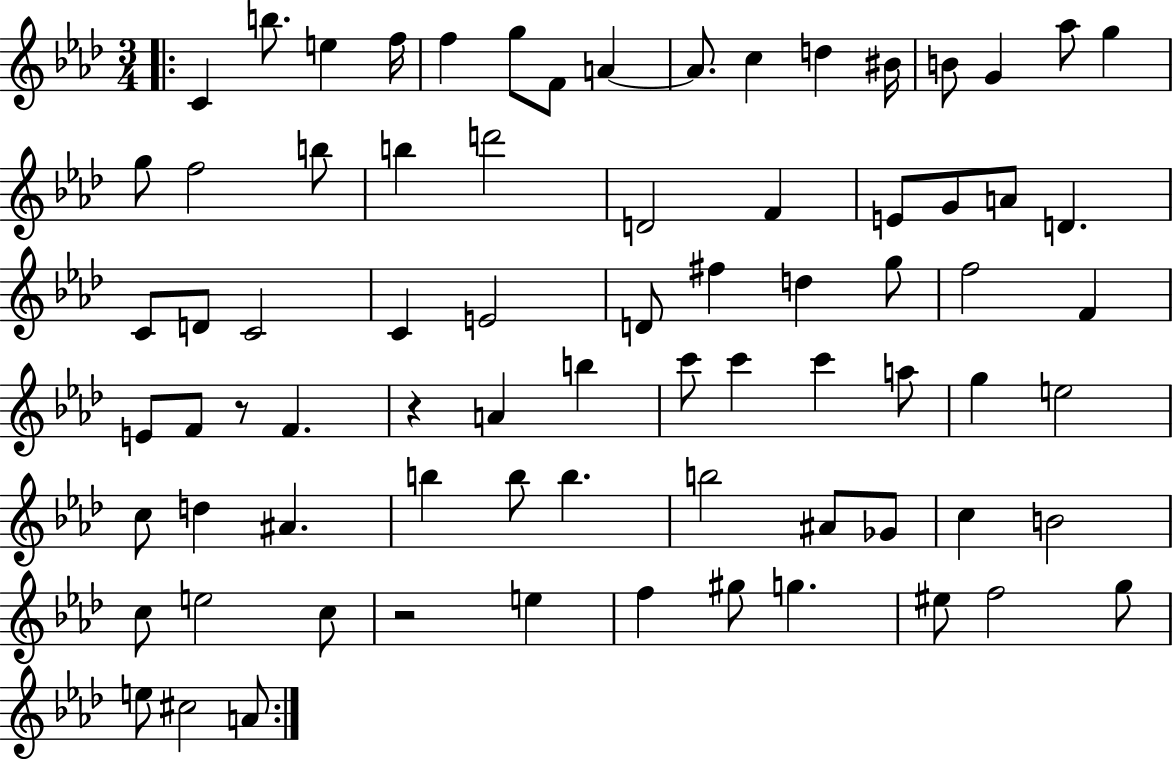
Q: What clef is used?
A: treble